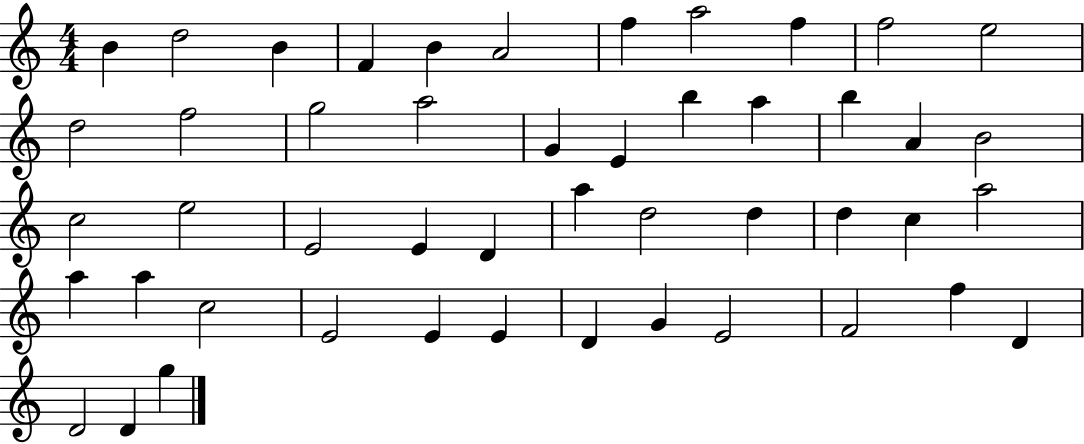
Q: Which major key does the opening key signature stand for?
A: C major